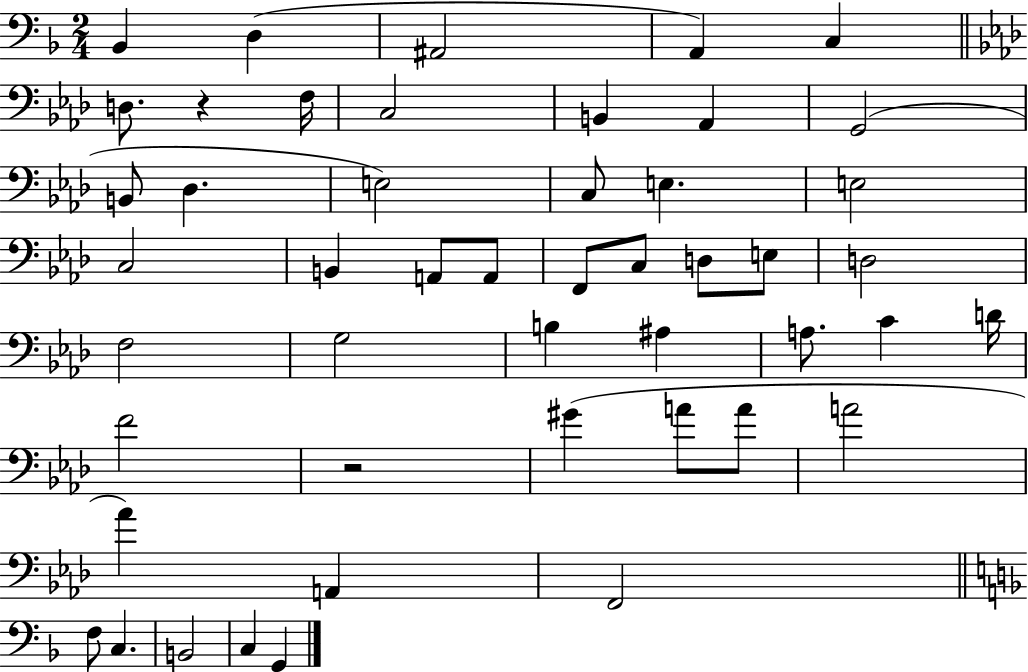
{
  \clef bass
  \numericTimeSignature
  \time 2/4
  \key f \major
  bes,4 d4( | ais,2 | a,4) c4 | \bar "||" \break \key aes \major d8. r4 f16 | c2 | b,4 aes,4 | g,2( | \break b,8 des4. | e2) | c8 e4. | e2 | \break c2 | b,4 a,8 a,8 | f,8 c8 d8 e8 | d2 | \break f2 | g2 | b4 ais4 | a8. c'4 d'16 | \break f'2 | r2 | gis'4( a'8 a'8 | a'2 | \break aes'4) a,4 | f,2 | \bar "||" \break \key d \minor f8 c4. | b,2 | c4 g,4 | \bar "|."
}